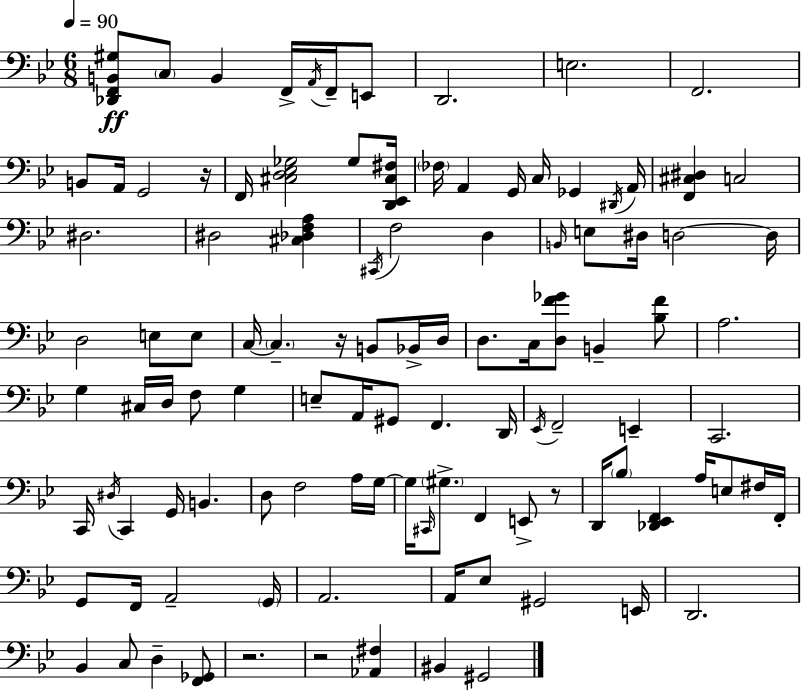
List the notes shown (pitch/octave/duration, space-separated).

[Db2,F2,B2,G#3]/e C3/e B2/q F2/s {A2/s} F2/s E2/e D2/h. E3/h. F2/h. B2/e A2/s G2/h R/s F2/s [C#3,D3,Eb3,Gb3]/h Gb3/e [D2,Eb2,C#3,F#3]/s Fb3/s A2/q G2/s C3/s Gb2/q {D#2/s} A2/s [F2,C#3,D#3]/q C3/h D#3/h. D#3/h [C#3,Db3,F3,A3]/q {C#2/s} F3/h D3/q {B2/s} E3/e D#3/s D3/h D3/s D3/h E3/e E3/e C3/s C3/q. R/s B2/e Bb2/s D3/s D3/e. C3/s [D3,F4,Gb4]/e B2/q [Bb3,F4]/e A3/h. G3/q C#3/s D3/s F3/e G3/q E3/e A2/s G#2/e F2/q. D2/s {Eb2/s} F2/h E2/q C2/h. C2/s {D#3/s} C2/q G2/s B2/q. D3/e F3/h A3/s G3/s G3/s {C#2/s} G#3/e. F2/q E2/e R/e D2/s Bb3/e [Db2,Eb2,F2]/q A3/s E3/e F#3/s F2/s G2/e F2/s A2/h G2/s A2/h. A2/s Eb3/e G#2/h E2/s D2/h. Bb2/q C3/e D3/q [F2,Gb2]/e R/h. R/h [Ab2,F#3]/q B#2/q G#2/h